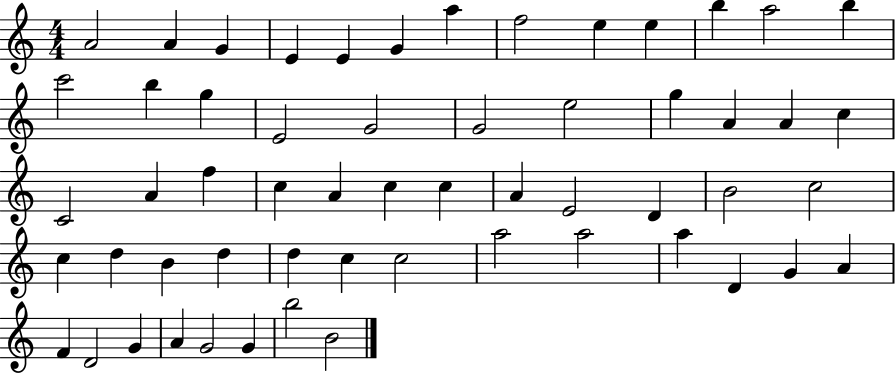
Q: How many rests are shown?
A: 0